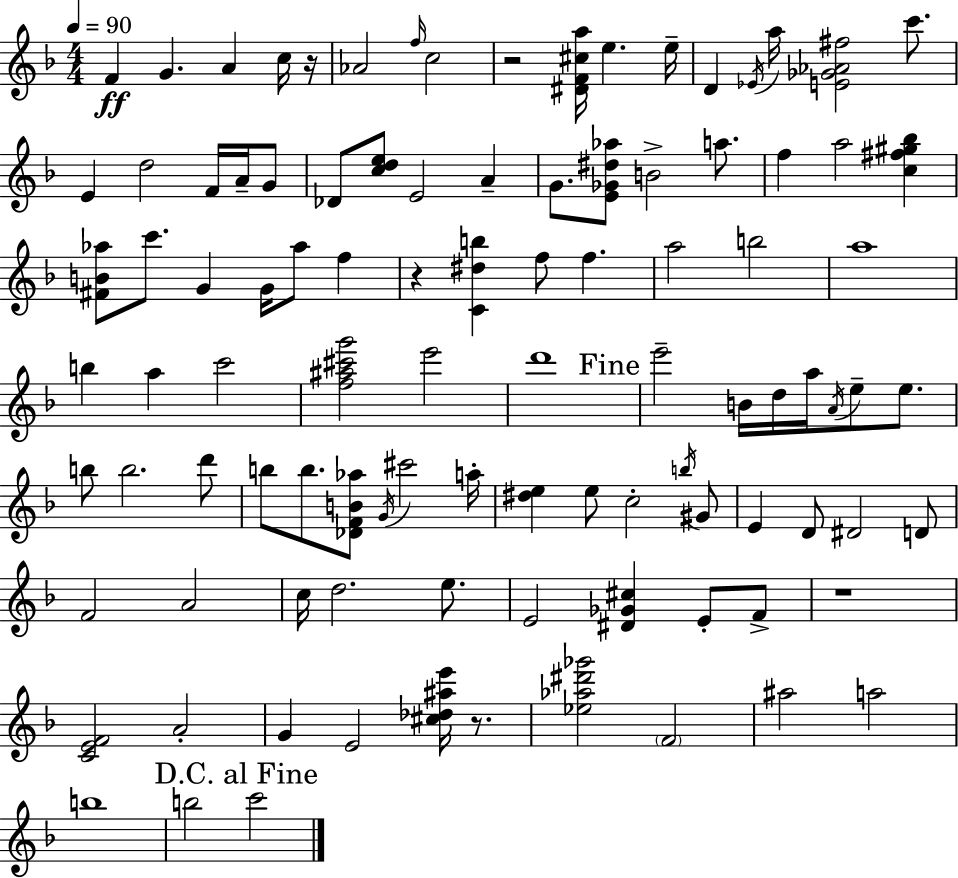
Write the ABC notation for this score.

X:1
T:
M:4/4
L:1/8
Q:1/4=90
K:F
!ff!F2 G3 A2 c/2 z/2 | _A4 {f/2} c4 | z4 [^DF^ca]/2 e3 !tenuto!e/2 | D2 {/_E/2} a/2 [=E_G_A^f]4 c'3/2 |
E2 d4 F/2 !tenuto!A/2 G | _D [c=de] E4 !tenuto!A2 | G3/2 [E_G^d_a] !accent!=B4 =a3/2 | f2 a4 [c^f^gb]2 |
[^F=B_a] c'3/2 G2 G/2 _a =f2 | z2 [C^d=b]2 f f3 | a4 =b4 | a8 |
=b2 a2 c'4 | [f^a^c'g']4 e'4 | d'8 "^Fine"| !tenuto!e'4 =B/2 d/2 a/2 {/A/2} !tenuto!e e3/2 |
=b =b6 d' | =b =b3/2 [_DF=B_a] {/G/2} ^c'4 .=a/2 | [^de]2 e .c4 {/=b/2} ^G | E2 D ^D4 =D |
F4 A4 | c/2 d6 e3/2 | E4 [^D_G^c]2 .E !accent!F | z8 |
[CEF]4 .A4 | G2 E4 [^c_d^ae']/2 z3/2 | [_e_a^d'_g']4 F4 | ^a4 =a4 |
=b8 | =b4 c'4 "^D.C. al Fine"|]